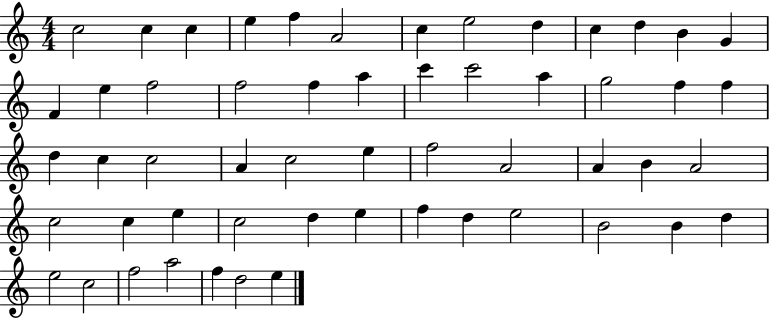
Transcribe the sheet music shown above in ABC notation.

X:1
T:
M:4/4
L:1/8
K:C
c4 c2 c2 | e2 f2 A4 | c2 e4 d2 | c2 d2 B2 G2 |
F2 e2 f4 | f4 f2 a2 | c'2 c'4 a2 | g4 f2 f2 |
d2 c2 c4 | A2 c4 e2 | f4 A4 | A2 B2 A4 |
c4 c2 e2 | c4 d2 e2 | f2 d2 e4 | B4 B2 d2 |
e4 c4 | f4 a4 | f2 d4 e2 |]